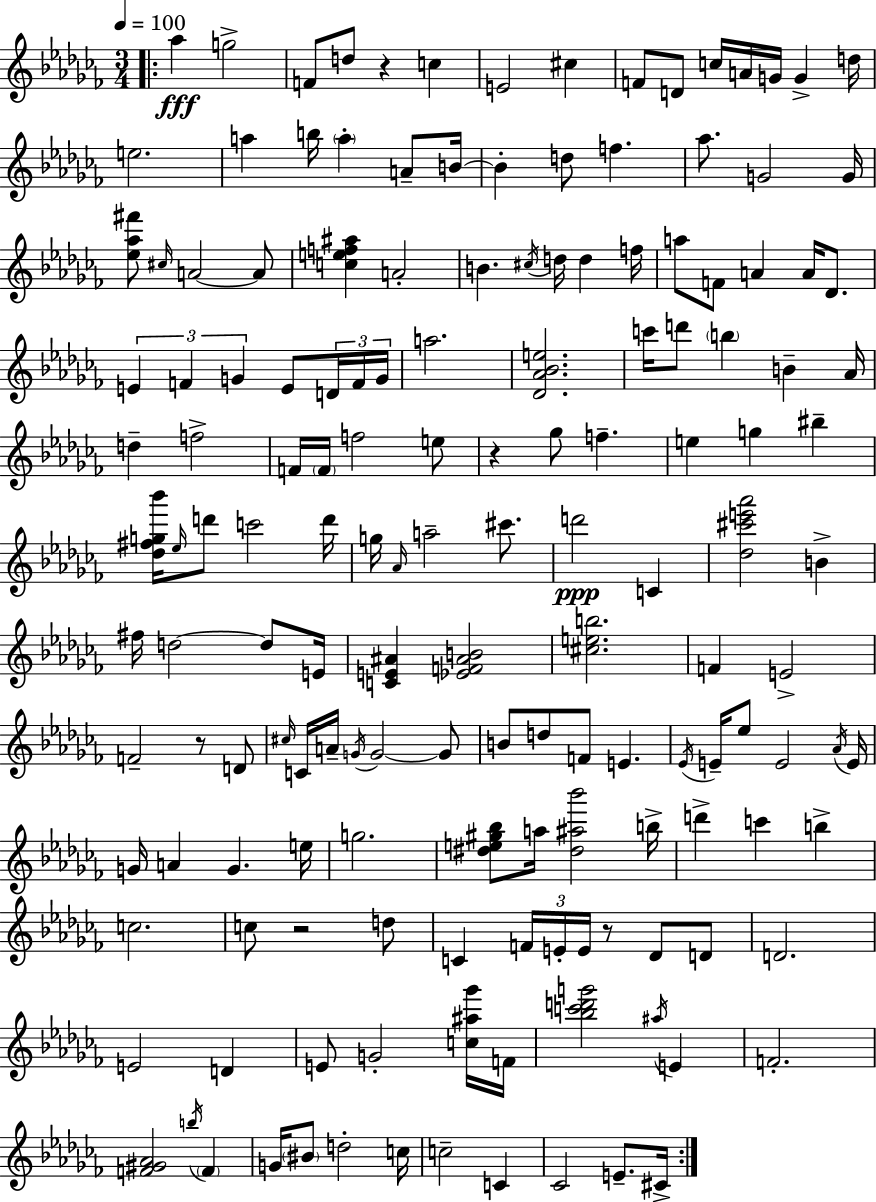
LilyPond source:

{
  \clef treble
  \numericTimeSignature
  \time 3/4
  \key aes \minor
  \tempo 4 = 100
  \repeat volta 2 { \bar ".|:" aes''4\fff g''2-> | f'8 d''8 r4 c''4 | e'2 cis''4 | f'8 d'8 c''16 a'16 g'16 g'4-> d''16 | \break e''2. | a''4 b''16 \parenthesize a''4-. a'8-- b'16~ | b'4-. d''8 f''4. | aes''8. g'2 g'16 | \break <ees'' aes'' fis'''>8 \grace { cis''16 } a'2~ a'8 | <c'' e'' f'' ais''>4 a'2-. | b'4. \acciaccatura { cis''16 } d''16 d''4 f''16 | a''8 f'8 a'4 a'16 des'8. | \break \tuplet 3/2 { e'4 f'4 g'4 } e'8 \tuplet 3/2 { d'16 f'16 g'16 } | a''2. | <des' aes' bes' e''>2. | c'''16 d'''8 \parenthesize b''4 b'4-- aes'16 | \break d''4-- f''2-> | f'16 \parenthesize f'16 f''2 e''8 | r4 ges''8 f''4.-- | e''4 g''4 bis''4-- | \break <des'' fis'' g'' bes'''>16 \grace { ees''16 } d'''8 c'''2 d'''16 | g''16 \grace { aes'16 } a''2-- cis'''8. | d'''2\ppp c'4 | <des'' cis''' e''' aes'''>2 b'4-> | \break fis''16 d''2~ d''8 e'16 | <c' e' ais'>4 <ees' f' ais' b'>2 | <cis'' e'' b''>2. | f'4 e'2-> | \break f'2-- r8 d'8 | \grace { cis''16 } c'16 a'16-- \acciaccatura { g'16 } g'2~ g'8 | b'8 d''8 f'8 e'4. | \acciaccatura { ees'16 } e'16-- ees''8 e'2 \acciaccatura { aes'16 } e'16 | \break g'16 a'4 g'4. e''16 | g''2. | <dis'' e'' gis'' bes''>8 a''16 <dis'' ais'' bes'''>2 b''16-> | d'''4-> c'''4 b''4-> | \break c''2. | c''8 r2 d''8 | c'4 \tuplet 3/2 { f'16 e'16-. e'16 } r8 des'8 d'8 | d'2. | \break e'2 d'4 | e'8 g'2-. <c'' ais'' ges'''>16 f'16 | <bes'' c''' d''' g'''>2 \acciaccatura { ais''16 } e'4 | f'2.-. | \break <f' gis' aes'>2 \acciaccatura { b''16 } \parenthesize f'4 | g'16 \parenthesize bis'8 d''2-. c''16 | c''2-- c'4 | ces'2 e'8.-- cis'16-> | \break }
}